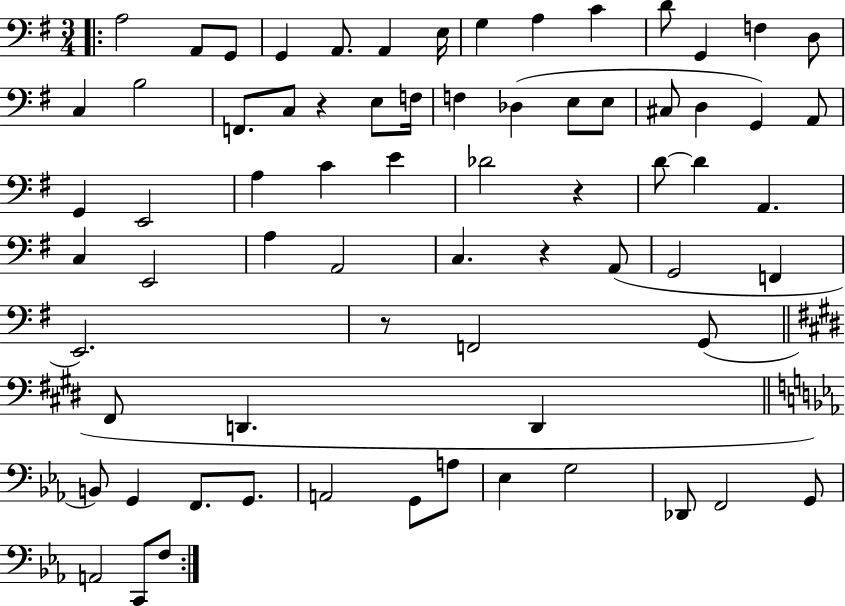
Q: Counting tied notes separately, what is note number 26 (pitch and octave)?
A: D3